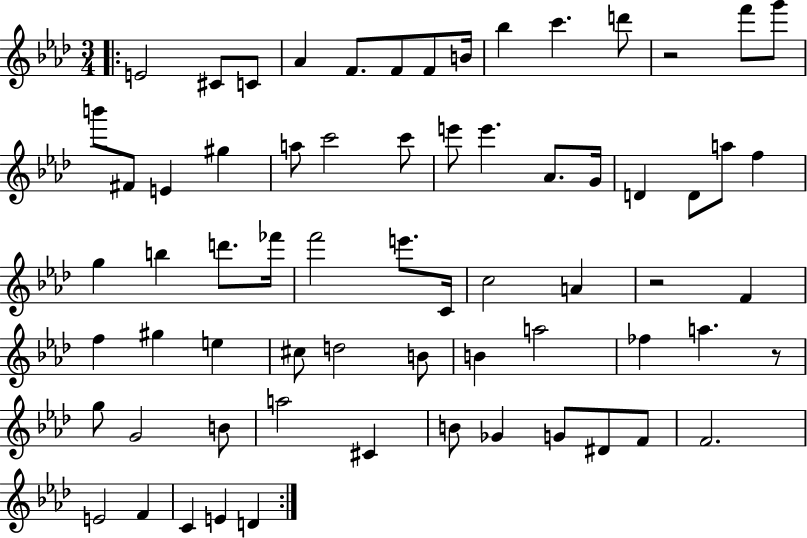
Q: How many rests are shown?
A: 3